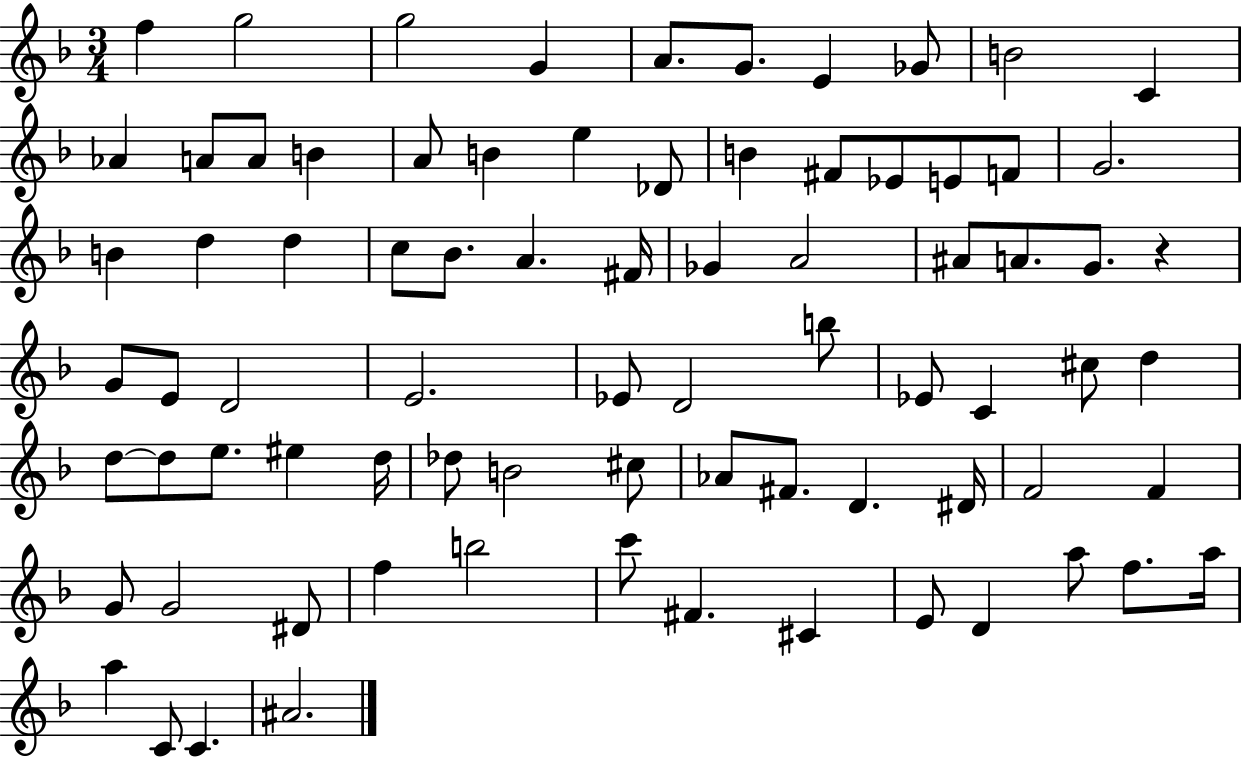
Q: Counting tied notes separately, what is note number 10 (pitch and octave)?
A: C4